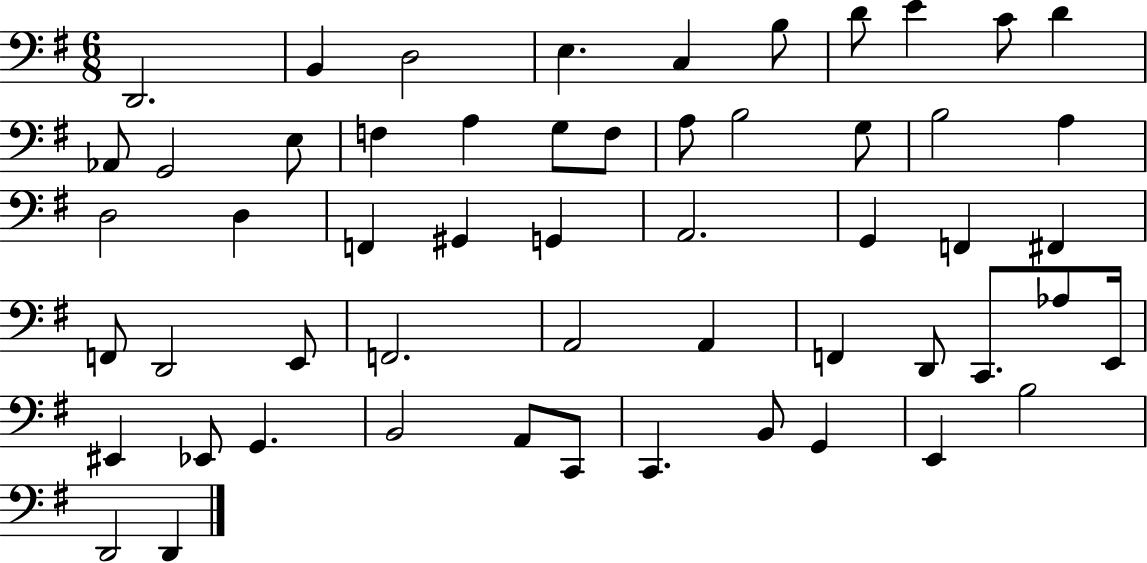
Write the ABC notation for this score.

X:1
T:
M:6/8
L:1/8
K:G clef=bass
D,,6 | B,,2 D,4 | E,3 C,2 B, | D E2 C D2 |
_A,, G,,4 E, | =F,2 A,2 G, =F, | A, B,4 G, | B,4 A,2 |
D,4 D,2 | =F,,2 ^G,,2 =G,,2 | A,,6 | G,,2 =F,,2 ^F,,2 |
=F,, D,,4 E,, | =F,,6 | A,,4 A,,2 | =F,,2 D,, C,,3/2 _A, E,,/2 |
^E,,2 _E,, G,,3 | B,,4 A,, C,, | C,,3 B,, G,,2 | E,,2 B,4 |
D,,4 D,,2 |]